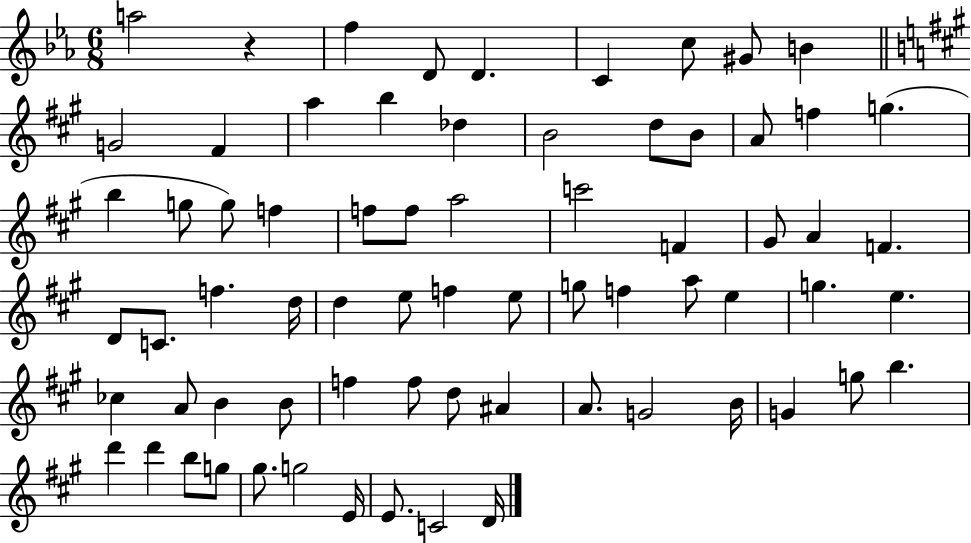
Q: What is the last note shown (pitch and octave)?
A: D4